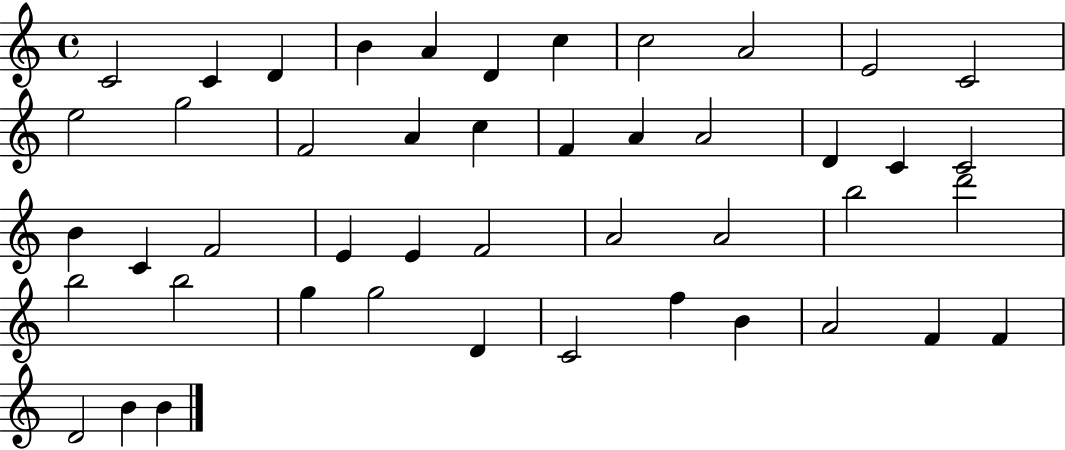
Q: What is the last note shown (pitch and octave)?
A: B4